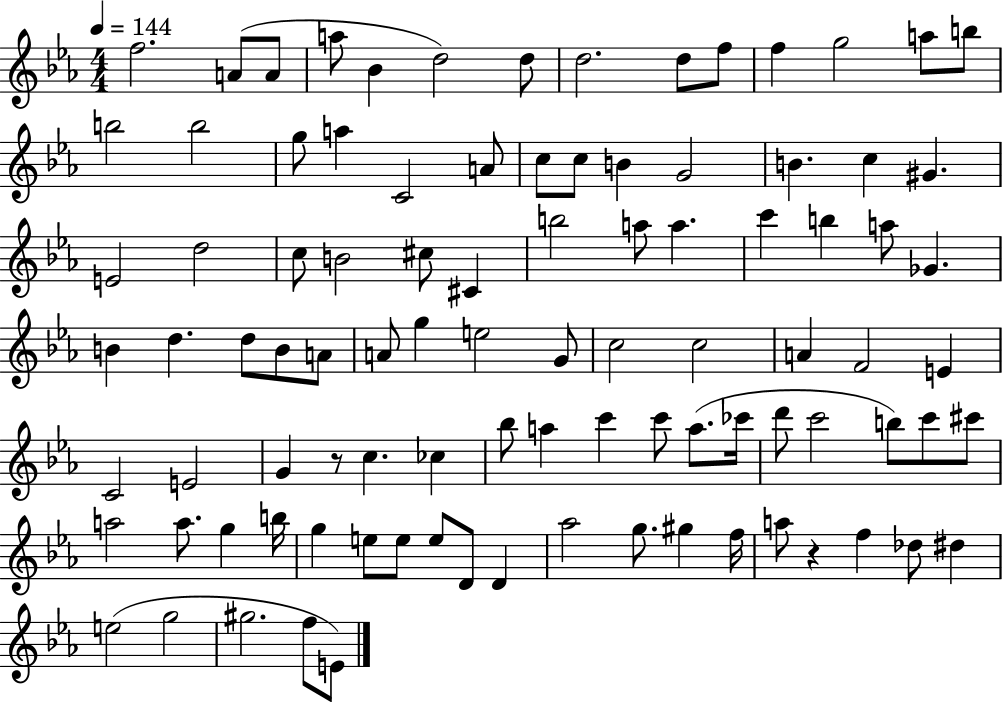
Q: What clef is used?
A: treble